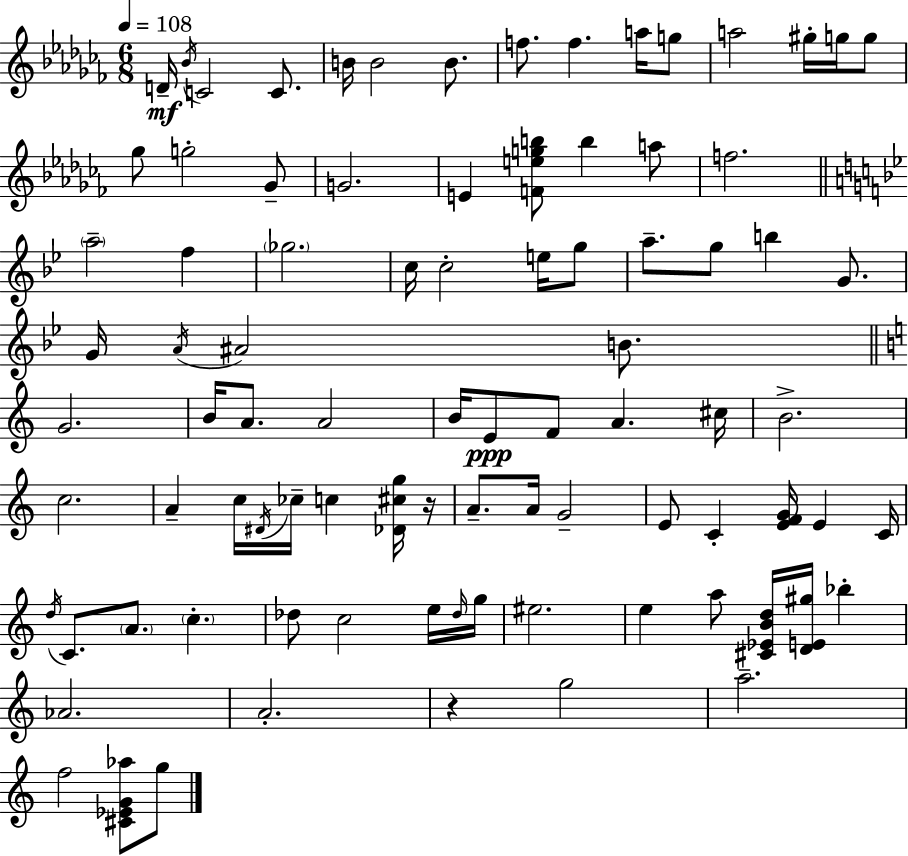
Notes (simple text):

D4/s {Bb4/s} C4/h C4/e. B4/s B4/h B4/e. F5/e. F5/q. A5/s G5/e A5/h G#5/s G5/s G5/e Gb5/e G5/h Gb4/e G4/h. E4/q [F4,E5,G5,B5]/e B5/q A5/e F5/h. A5/h F5/q Gb5/h. C5/s C5/h E5/s G5/e A5/e. G5/e B5/q G4/e. G4/s {A4/s} A#4/h B4/e. G4/h. B4/s A4/e. A4/h B4/s E4/e F4/e A4/q. C#5/s B4/h. C5/h. A4/q C5/s {D#4/s} Cb5/s C5/q [Db4,C#5,G5]/s R/s A4/e. A4/s G4/h E4/e C4/q [E4,F4,G4]/s E4/q C4/s {D5/s} C4/e. A4/e. C5/q. Db5/e C5/h E5/s {Db5/s} G5/s E#5/h. E5/q A5/e [C#4,Eb4,B4,D5]/s [D4,E4,G#5]/s Bb5/q Ab4/h. A4/h. R/q G5/h A5/h. F5/h [C#4,Eb4,G4,Ab5]/e G5/e